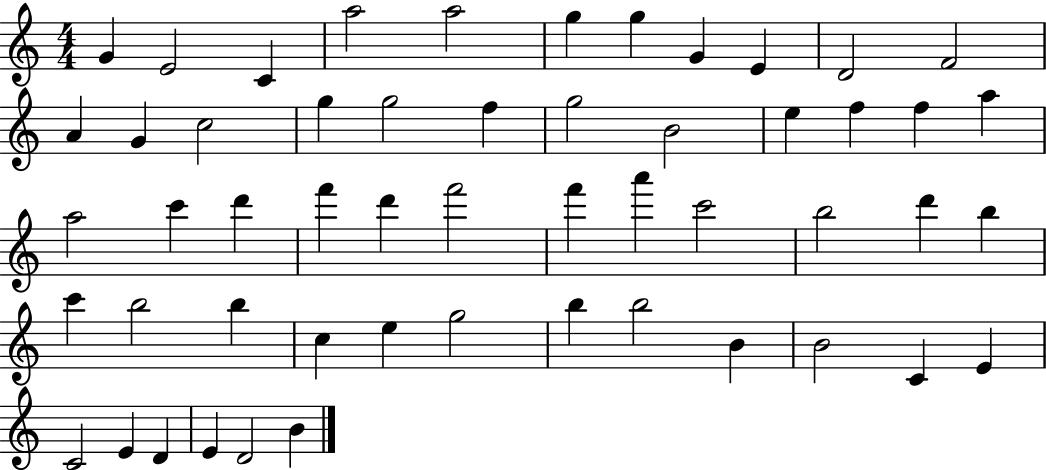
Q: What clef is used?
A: treble